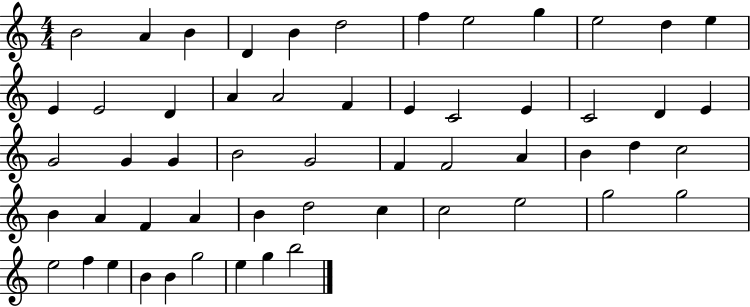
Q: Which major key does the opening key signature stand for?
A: C major